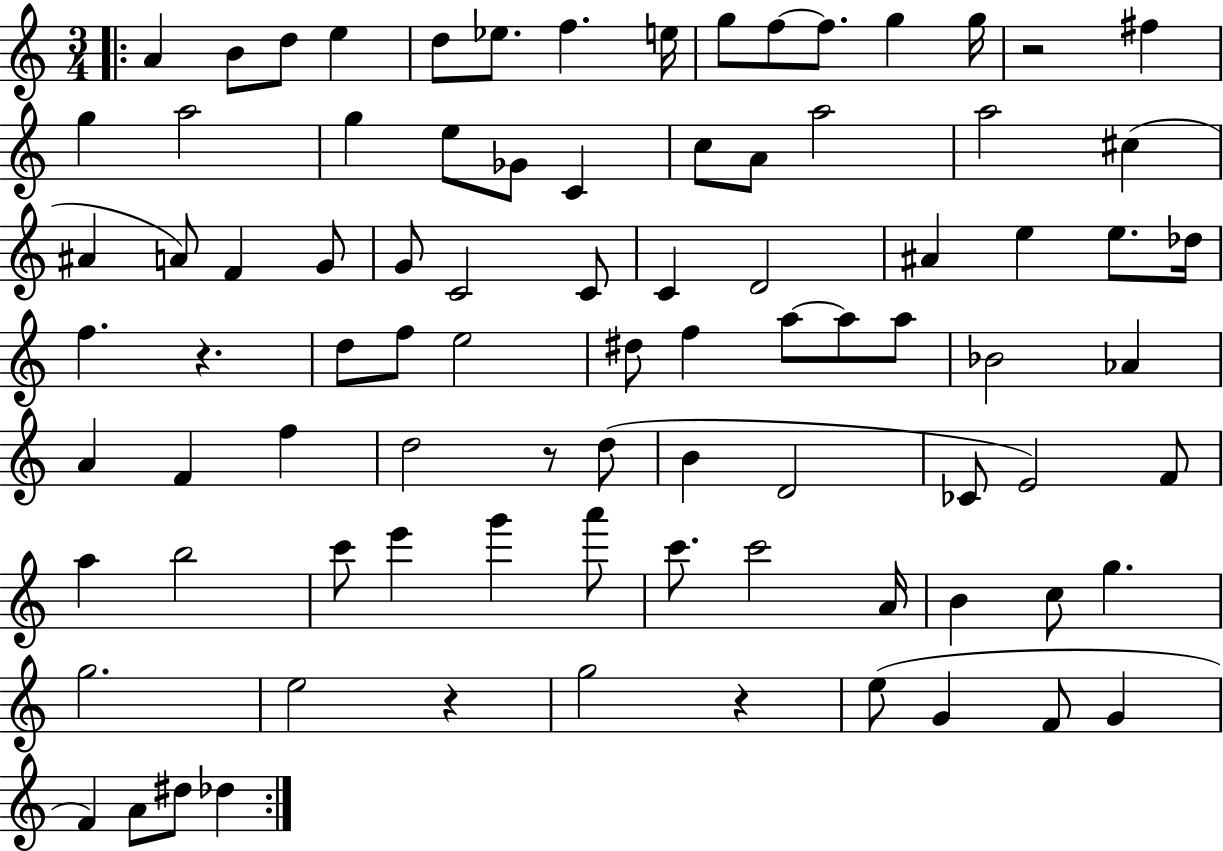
X:1
T:
M:3/4
L:1/8
K:C
|: A2 B d e2 | d _e3/2 f3 =e/2 | g f- f3/2 g2 g/2 | z4 ^f2 |
g2 a4 | g2 e _G C2 | c A a4 | a4 (^c2 |
^A2 =A) F2 G | G C4 C | C2 D4 | ^A2 e2 e3/2 _d/2 |
f3 z3 | d f e4 | ^d f2 a- a a | _B4 _A2 |
A2 F2 f2 | d4 z (d | B2 D4 | _C E4) F |
a2 b4 | c' e'2 g'2 a' | c'3/2 c'4 A/2 | B2 c g3 |
g6 | e4 z2 | g4 z2 | (e G2 F G2 |
F2) A ^d _d2 :|